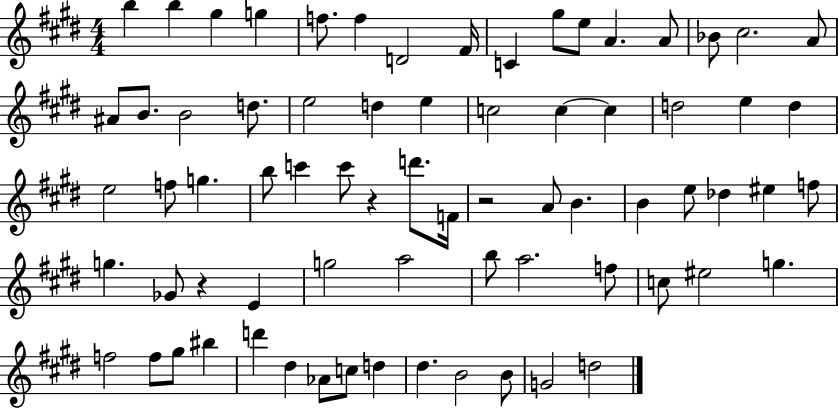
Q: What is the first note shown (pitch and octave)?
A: B5